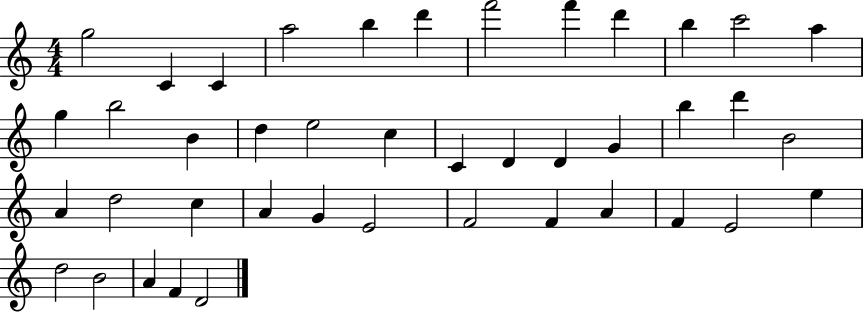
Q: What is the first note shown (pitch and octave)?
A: G5